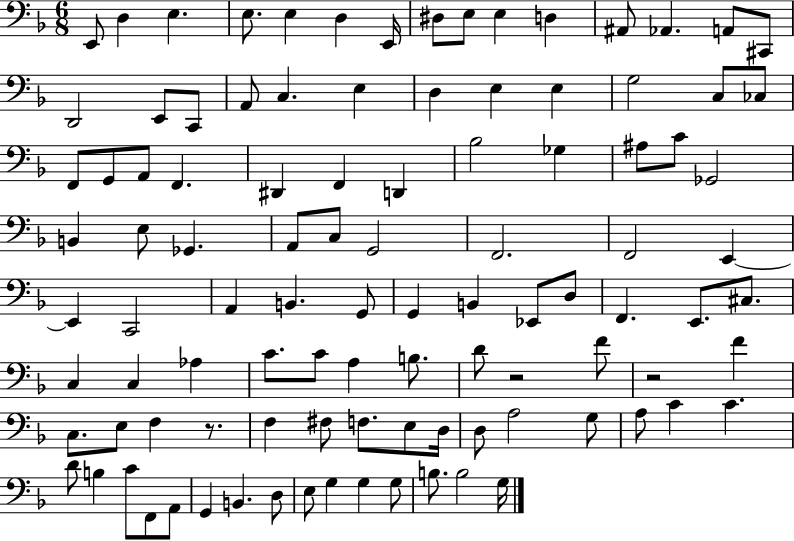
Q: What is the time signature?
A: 6/8